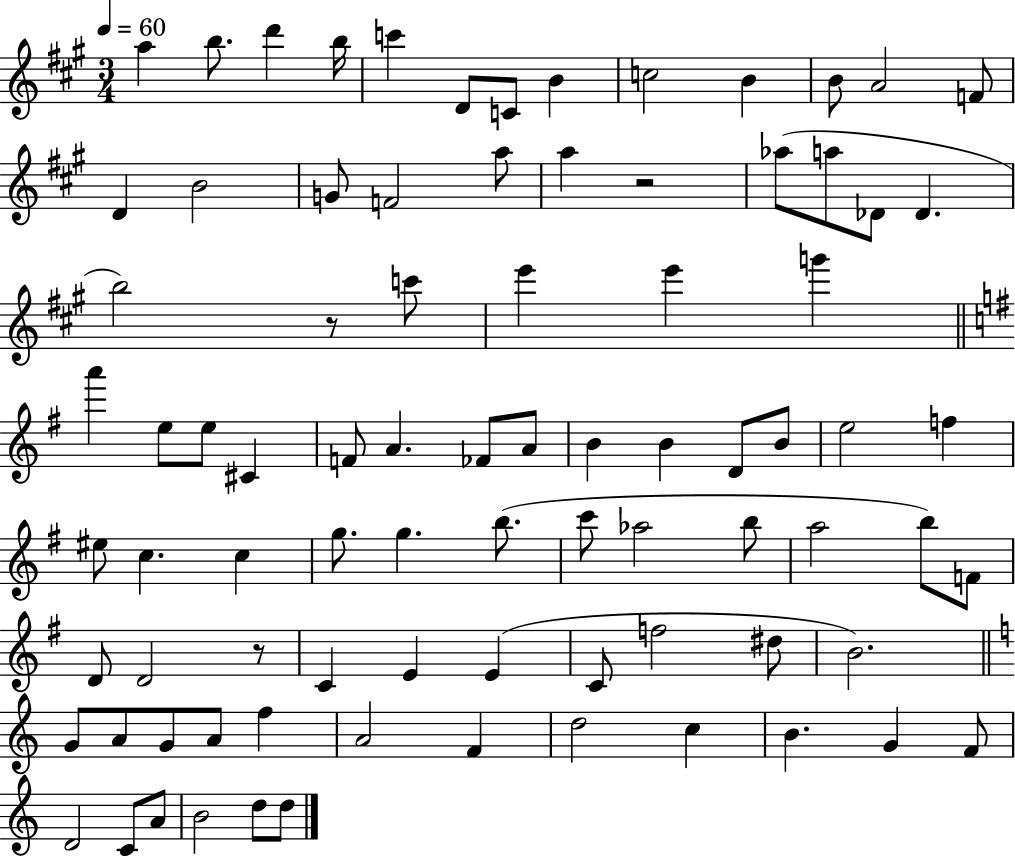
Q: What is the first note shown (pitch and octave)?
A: A5